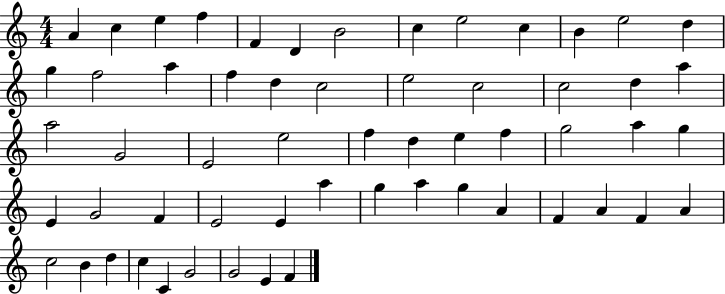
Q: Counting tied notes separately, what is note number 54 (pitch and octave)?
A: C4